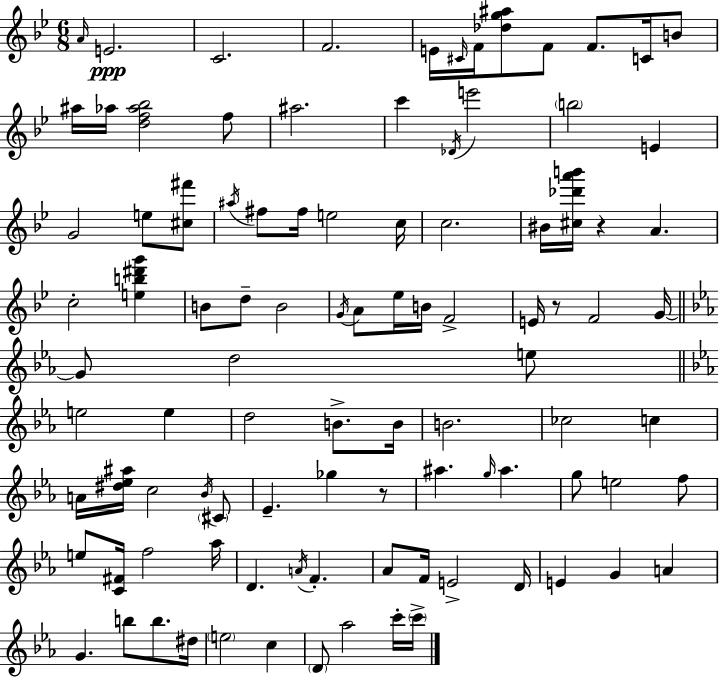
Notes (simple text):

{A4/s} E4/h. C4/h. F4/h. E4/s {C#4/s} F4/s [Db5,G5,A#5]/e F4/e F4/e. C4/s B4/e A#5/s Ab5/s [D5,F5,Ab5,Bb5]/h F5/e A#5/h. C6/q {Db4/s} E6/h B5/h E4/q G4/h E5/e [C#5,F#6]/e {A#5/s} F#5/e F#5/s E5/h C5/s C5/h. B#4/s [C#5,Db6,A6,B6]/s R/q A4/q. C5/h [E5,B5,D#6,G6]/q B4/e D5/e B4/h {G4/s} A4/e Eb5/s B4/s F4/h E4/s R/e F4/h G4/s G4/e D5/h E5/e E5/h E5/q D5/h B4/e. B4/s B4/h. Cb5/h C5/q A4/s [D#5,Eb5,A#5]/s C5/h {Bb4/s} C#4/e Eb4/q. Gb5/q R/e A#5/q. {G5/s} A#5/q. G5/e E5/h F5/e E5/e [C4,F#4]/s F5/h Ab5/s D4/q. {A4/s} F4/q. Ab4/e F4/s E4/h D4/s E4/q G4/q A4/q G4/q. B5/e B5/e. D#5/s E5/h C5/q D4/e Ab5/h C6/s C6/s